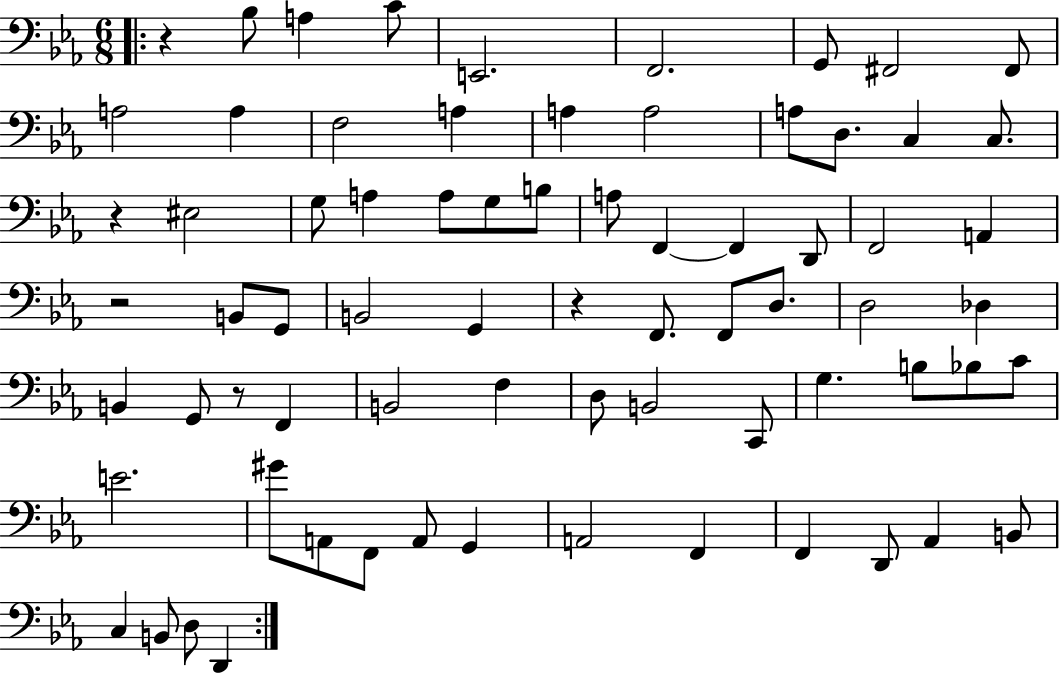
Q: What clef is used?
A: bass